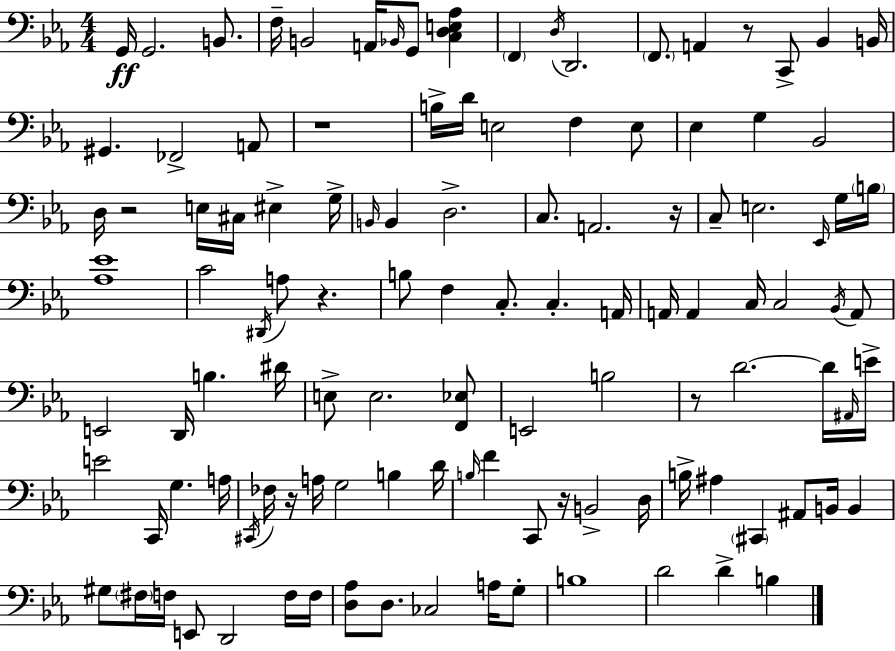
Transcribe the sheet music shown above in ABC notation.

X:1
T:
M:4/4
L:1/8
K:Cm clef=bass
!ff!G,,/2 G,,6 =B,,3/2 | !tenuto!F,/2 =B,,4 =A,,/2 {_B,,/2} G,, [C,D,=E,_A,]2 | F,,2 {/D,/2} D,,6 | F,,3/2 =A,,2 z !accent!C,, B,,2 =B,,/2 |
^G,,3 !accent!_F,,4 =A,, | z8 | !accent!=B,/2 D/2 =E,4 F,2 =E, | E,2 G,2 B,,4 |
D,/2 z4 =E,/2 ^C,/2 !accent!^E,2 !accent!G,/2 | {=B,,/2} =B,,2 !accent!D,6 | C,3/2 =A,,6 z/2 | !tenuto!C, =E,6 {_E,,/2} G,/2 =B,/2 |
[A,E]8 | C4 {/^D,,/2} =A, z3 | =B, F,2 .C,3/2 .C,3 =A,,/2 | =A,,/2 =A,,2 C,/2 C,4 {/B,,/2} =A,, |
=E,,4 D,,/2 =B,3 ^D/2 | !accent!=E, =E,6 [F,,_E,] | =E,,4 =B,4 | z D6- D/2 {^A,,/2} !accent!=E/2 |
=E4 C,,/2 G,3 =A,/2 | {/^C,,/2} _F,/2 z/2 =A,/2 G,4 =B,2 D/2 | {=B,/2} F2 C,, z/2 !accent!=B,,4 D,/2 | !accent!=B,/2 ^A,2 ^C,,2 ^A,, =B,,/2 =B,,2 |
^G, ^F,/2 =F,/2 =E,, D,,4 =F,/2 =F,/2 | [D,A,] D,3/2 _C,4 =A,/2 .G, | =B,8 | D4 !accent!D2 =B,2 |]